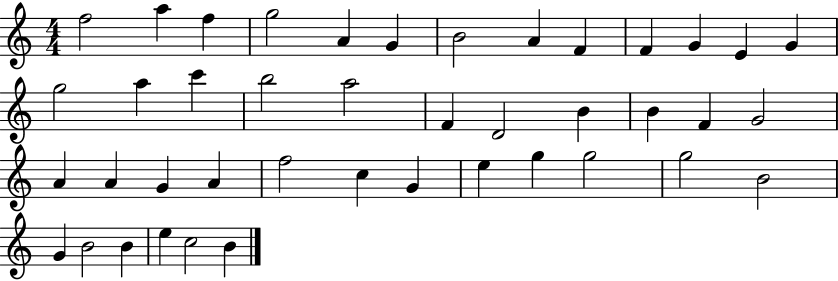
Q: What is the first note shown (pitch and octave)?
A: F5